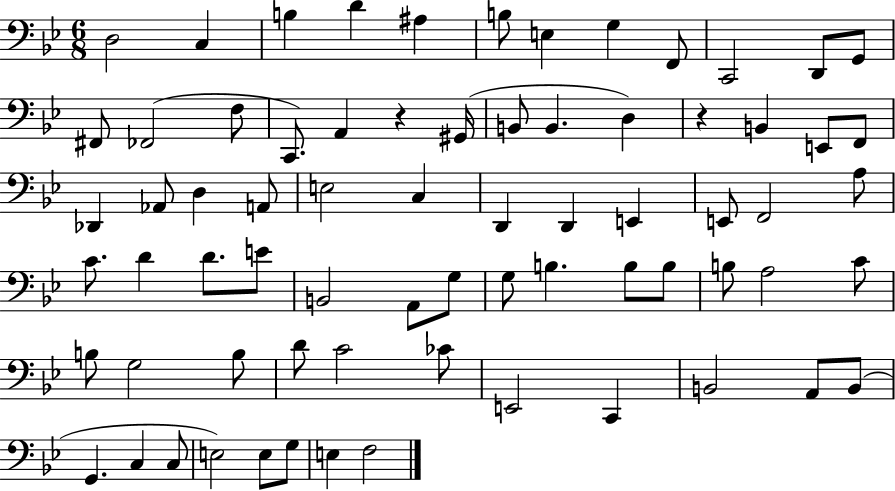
{
  \clef bass
  \numericTimeSignature
  \time 6/8
  \key bes \major
  d2 c4 | b4 d'4 ais4 | b8 e4 g4 f,8 | c,2 d,8 g,8 | \break fis,8 fes,2( f8 | c,8.) a,4 r4 gis,16( | b,8 b,4. d4) | r4 b,4 e,8 f,8 | \break des,4 aes,8 d4 a,8 | e2 c4 | d,4 d,4 e,4 | e,8 f,2 a8 | \break c'8. d'4 d'8. e'8 | b,2 a,8 g8 | g8 b4. b8 b8 | b8 a2 c'8 | \break b8 g2 b8 | d'8 c'2 ces'8 | e,2 c,4 | b,2 a,8 b,8( | \break g,4. c4 c8 | e2) e8 g8 | e4 f2 | \bar "|."
}